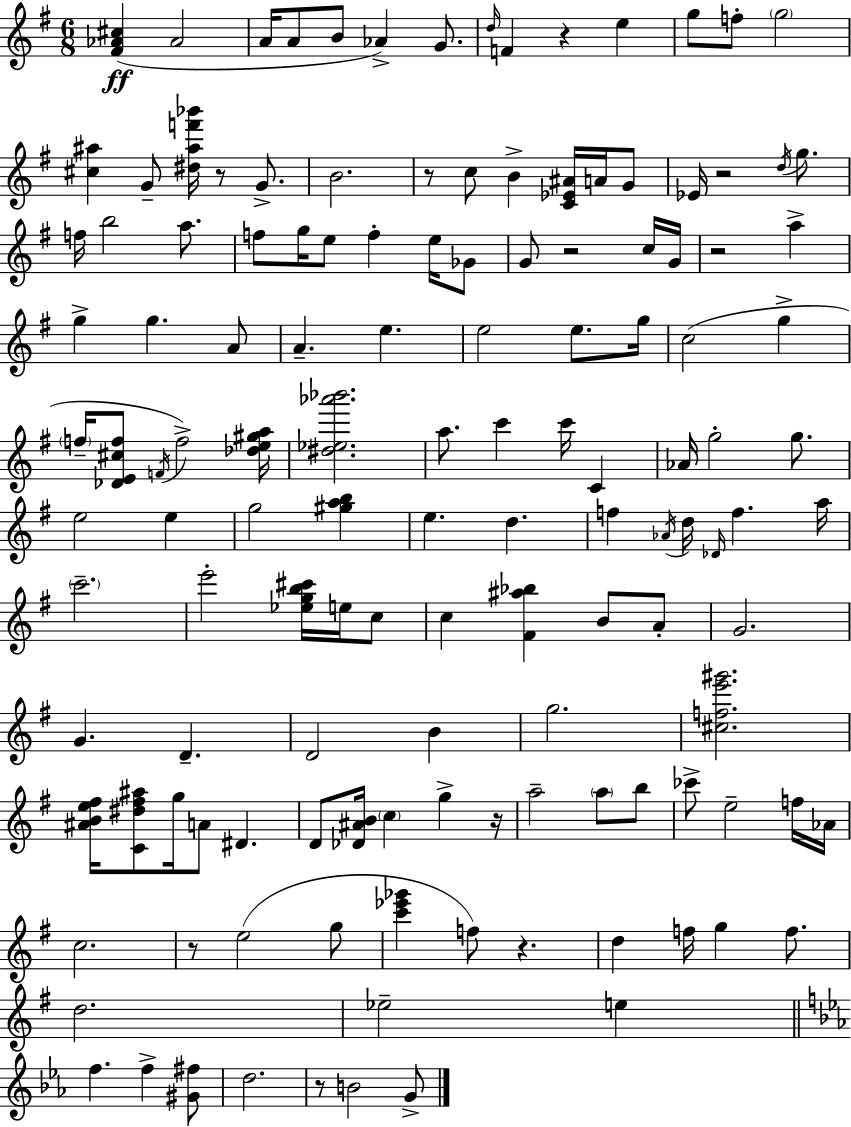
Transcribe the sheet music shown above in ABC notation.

X:1
T:
M:6/8
L:1/8
K:Em
(!ff![F_A^c]2 _A4 | A/2 A B !accent!_A2) G3/2 | {d/2} =F2 z2 e2 | g .=f g4 |
[^c^a]2 !tenuto!G [^d^a=f'_b']/2 z !accent!G3/2 | B6 | z c !accent!B2 [C_E^A]/2 =A/2 G | _E/2 z4 {/d/2} g3/2 |
=f/2 b4 a3/2 | =f g/2 e .=f2 e/2 _G | G z4 c/2 G/2 | z4 !accent!a2 |
!accent!g2 g3 A | !tenuto!A3 e3 | e4 e3/2 g/2 | (c4 !accent!g2 |
!tenuto!=f/2 [_DE^c=f] {/=F/2} !accent!=f4) [_de^ga]/2 | [^d_e_a'_b']6 | a3/2 c'2 c'/2 C2 | _A/2 .g4 g3/2 |
e4 e2 | g4 [^gab]2 | e3 d3 | =f2 {/_A/2} d/2 {_D/2} =f3 =a/2 |
!tenuto!c'6 | .e'4 [_egb^c']/2 =e/2 =c | c2 [F^a_b]2 =B .=A | G6 |
G3 !tenuto!D3 | D4 B2 | g6 | [^c=fe'^g']6 |
[^ABef]/2 [C^df^a] g/2 =A ^D3 | D [_D^AB]/2 c2 !accent!g2 z/2 | !tenuto!a4 a b | !accent!_c' !tenuto!e4 =f/2 _A/2 |
c6 | z (e4 g | [c'_e'_g']2 =f) z3 | d2 =f/2 g2 =f3/2 |
d6 | !tenuto!_e4 =e2 ||
K:Eb
f3 !accent!f2 [^G^f] | d6 | z =B4 !accent!G |]